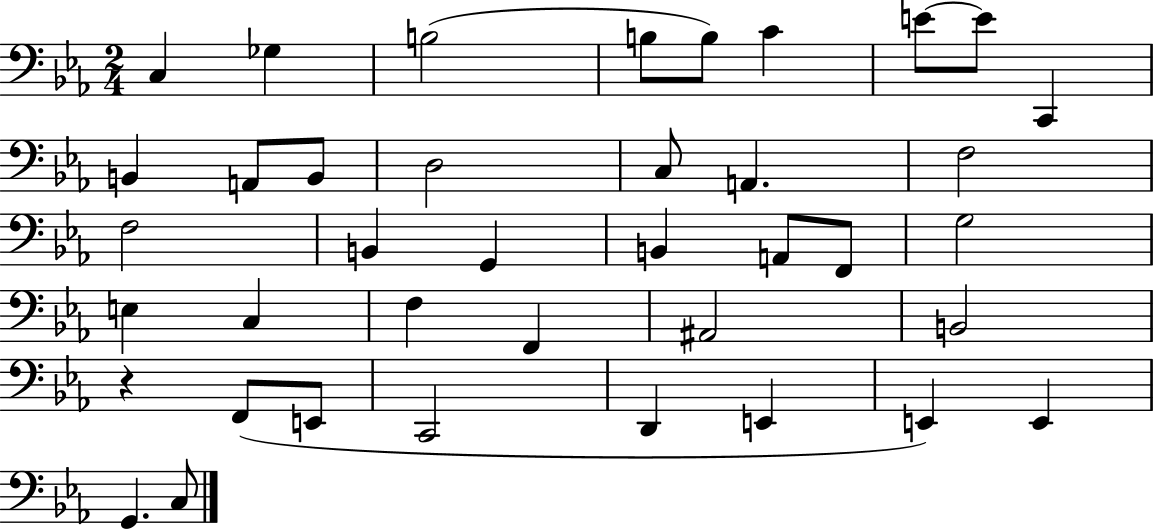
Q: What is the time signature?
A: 2/4